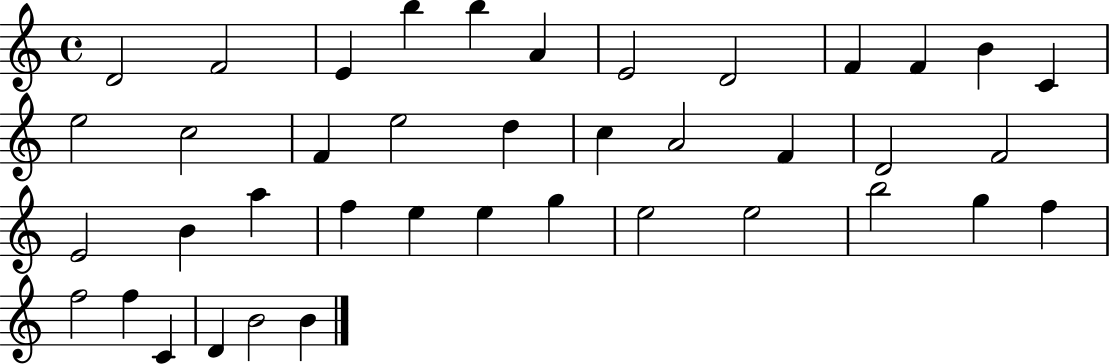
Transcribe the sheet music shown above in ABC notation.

X:1
T:
M:C
L:1/8
K:C
D4 F4 | E2 b2 b2 A2 | E4 D4 | F2 F2 B2 C2 |
e4 c4 | F2 e4 d2 | c2 A4 F2 | D4 F4 |
E4 B2 a2 | f2 e2 e2 g2 | e4 e4 | b4 g2 f2 |
f4 f2 C2 | D2 B4 B2 |]